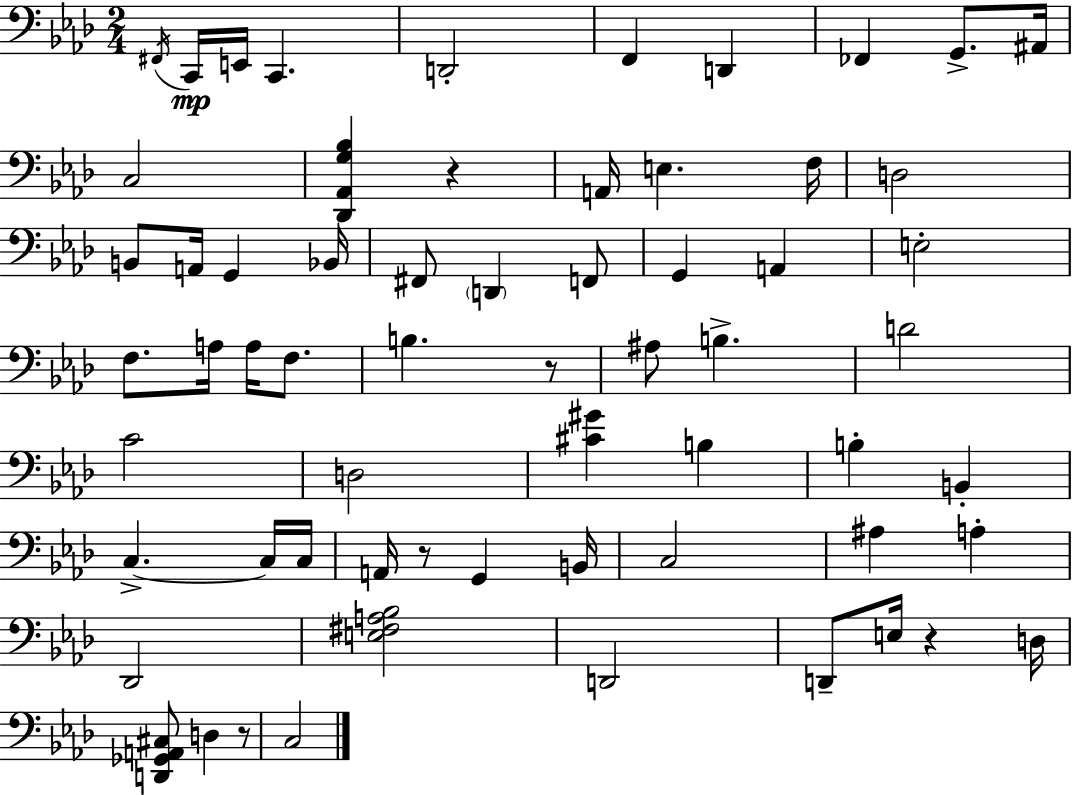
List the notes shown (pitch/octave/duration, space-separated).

{F#2/s} C2/s E2/s C2/q. D2/h F2/q D2/q Fb2/q G2/e. A#2/s C3/h [Db2,Ab2,G3,Bb3]/q R/q A2/s E3/q. F3/s D3/h B2/e A2/s G2/q Bb2/s F#2/e D2/q F2/e G2/q A2/q E3/h F3/e. A3/s A3/s F3/e. B3/q. R/e A#3/e B3/q. D4/h C4/h D3/h [C#4,G#4]/q B3/q B3/q B2/q C3/q. C3/s C3/s A2/s R/e G2/q B2/s C3/h A#3/q A3/q Db2/h [E3,F#3,A3,Bb3]/h D2/h D2/e E3/s R/q D3/s [D2,Gb2,A2,C#3]/e D3/q R/e C3/h